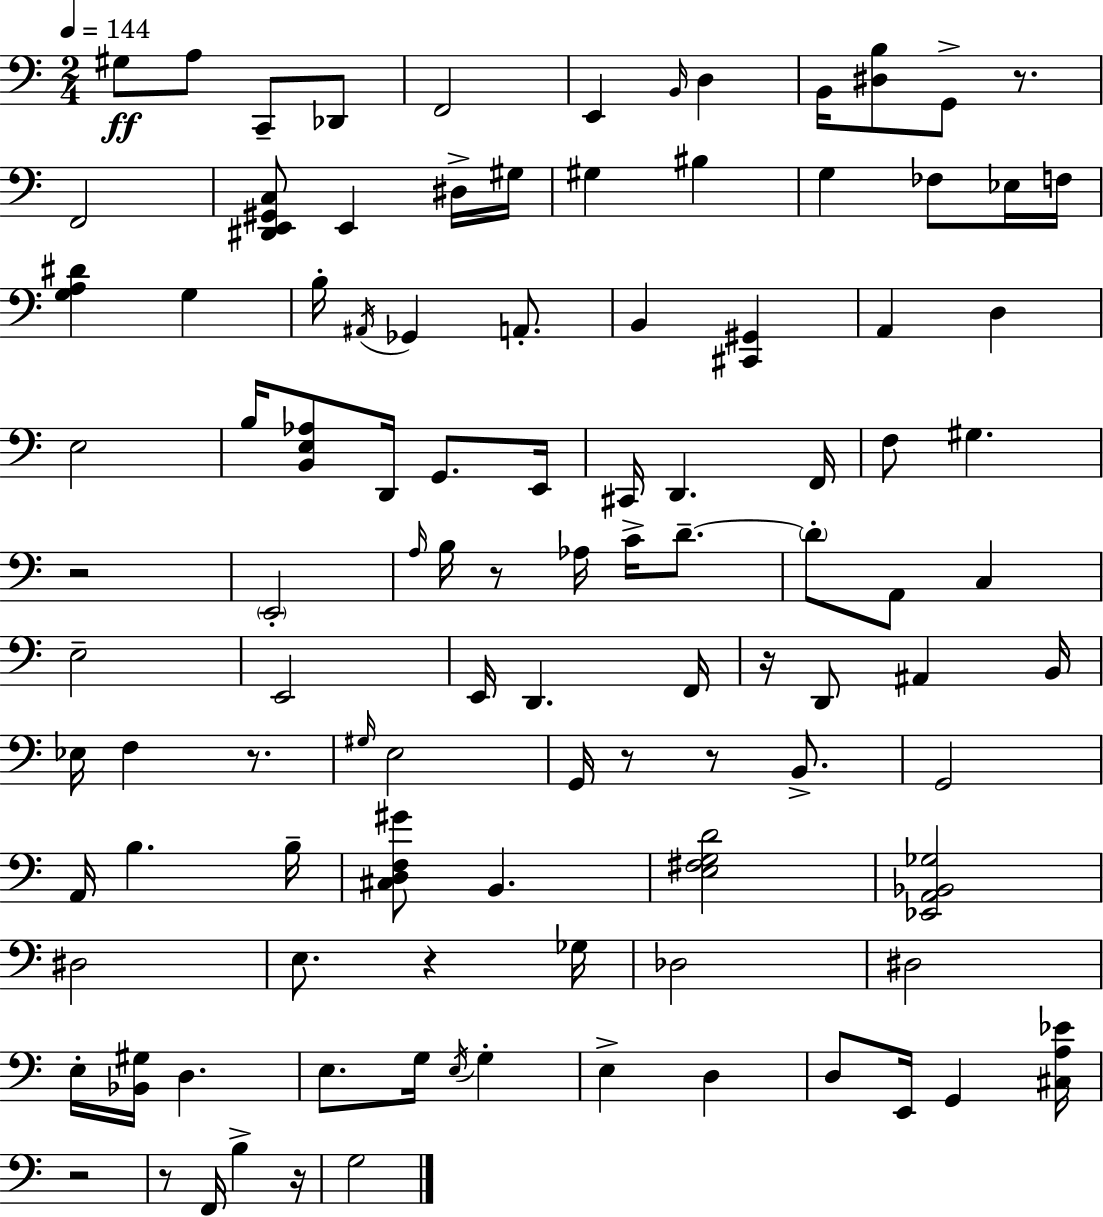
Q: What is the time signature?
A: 2/4